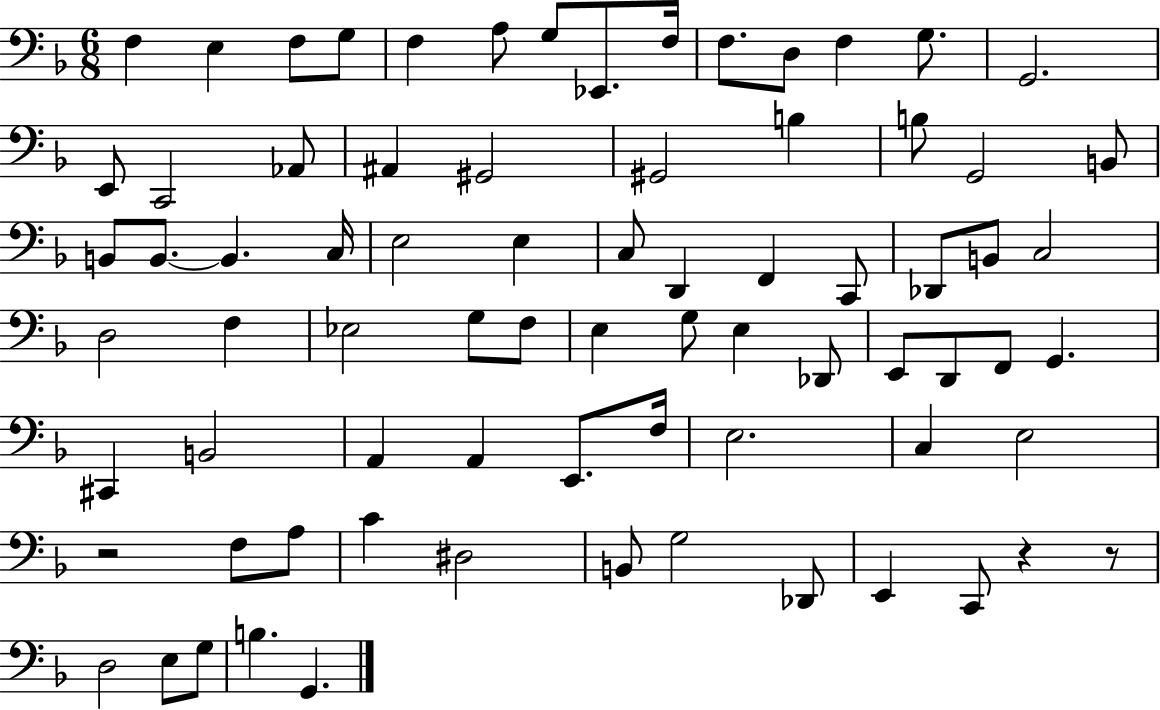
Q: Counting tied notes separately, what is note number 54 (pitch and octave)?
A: A2